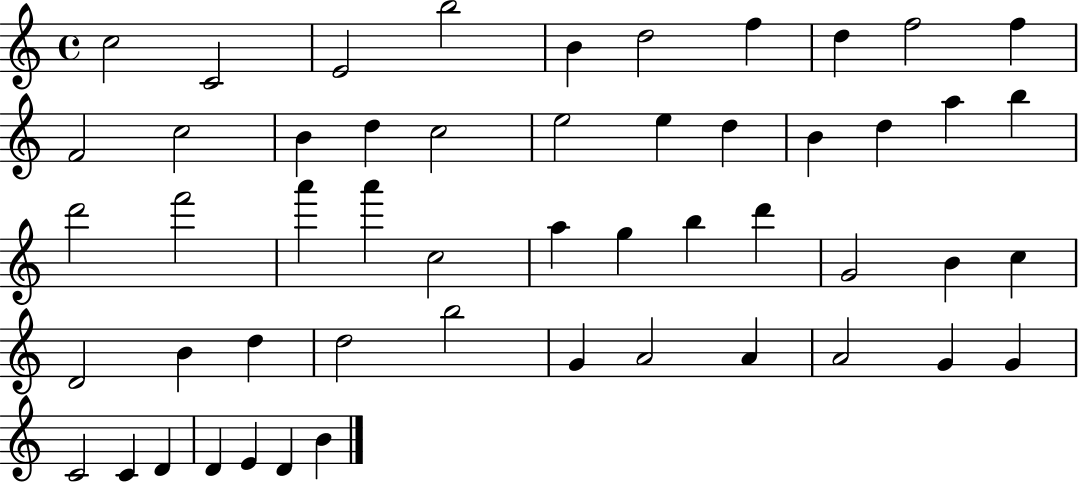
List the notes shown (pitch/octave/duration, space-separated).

C5/h C4/h E4/h B5/h B4/q D5/h F5/q D5/q F5/h F5/q F4/h C5/h B4/q D5/q C5/h E5/h E5/q D5/q B4/q D5/q A5/q B5/q D6/h F6/h A6/q A6/q C5/h A5/q G5/q B5/q D6/q G4/h B4/q C5/q D4/h B4/q D5/q D5/h B5/h G4/q A4/h A4/q A4/h G4/q G4/q C4/h C4/q D4/q D4/q E4/q D4/q B4/q